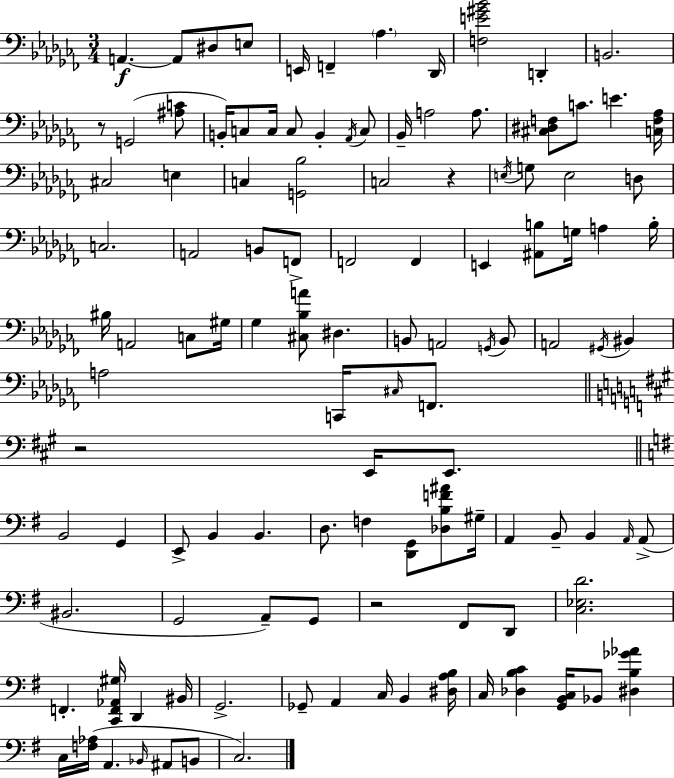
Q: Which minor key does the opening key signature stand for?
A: Ab minor